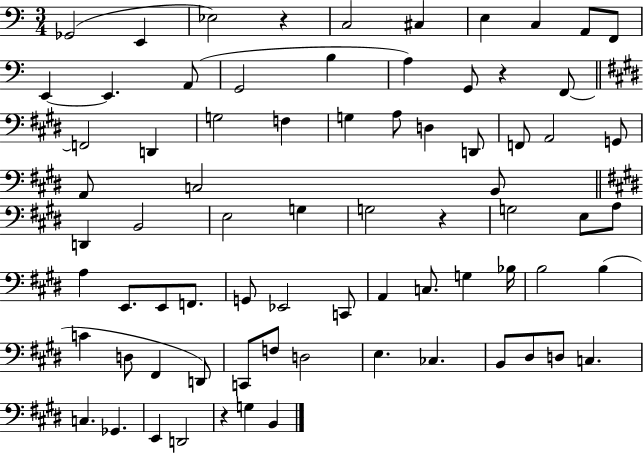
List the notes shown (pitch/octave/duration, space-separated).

Gb2/h E2/q Eb3/h R/q C3/h C#3/q E3/q C3/q A2/e F2/e E2/q E2/q. A2/e G2/h B3/q A3/q G2/e R/q F2/e F2/h D2/q G3/h F3/q G3/q A3/e D3/q D2/e F2/e A2/h G2/e A2/e C3/h B2/e D2/q B2/h E3/h G3/q G3/h R/q G3/h E3/e A3/e A3/q E2/e. E2/e F2/e. G2/e Eb2/h C2/e A2/q C3/e. G3/q Bb3/s B3/h B3/q C4/q D3/e F#2/q D2/e C2/e F3/e D3/h E3/q. Cb3/q. B2/e D#3/e D3/e C3/q. C3/q. Gb2/q. E2/q D2/h R/q G3/q B2/q